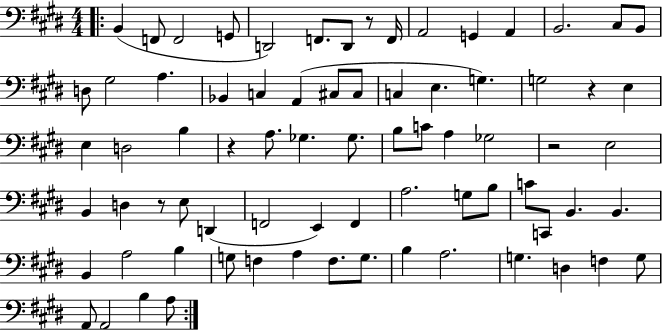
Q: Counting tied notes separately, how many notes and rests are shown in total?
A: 75